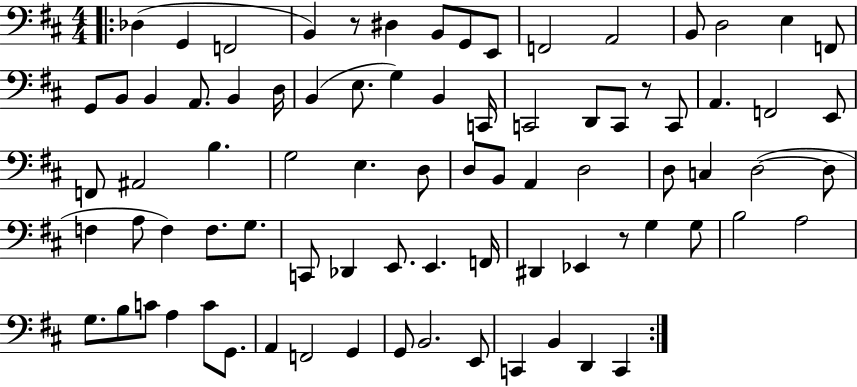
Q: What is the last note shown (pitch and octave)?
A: C2